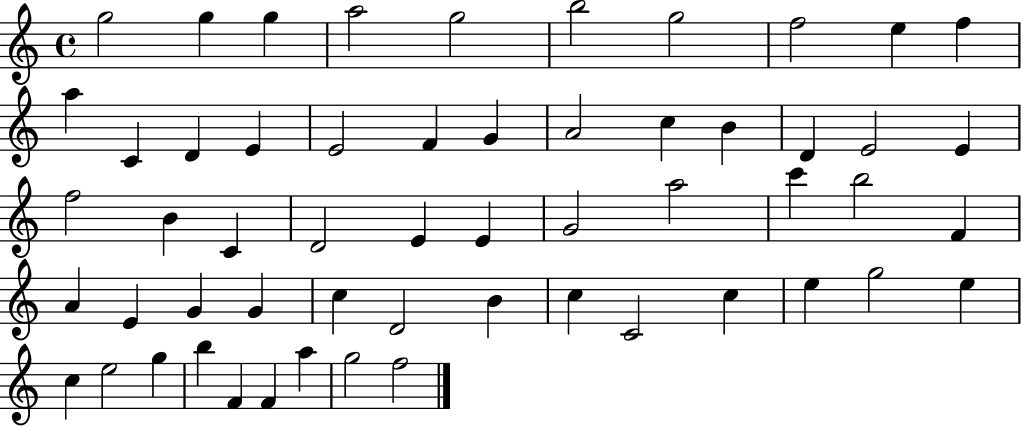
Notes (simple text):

G5/h G5/q G5/q A5/h G5/h B5/h G5/h F5/h E5/q F5/q A5/q C4/q D4/q E4/q E4/h F4/q G4/q A4/h C5/q B4/q D4/q E4/h E4/q F5/h B4/q C4/q D4/h E4/q E4/q G4/h A5/h C6/q B5/h F4/q A4/q E4/q G4/q G4/q C5/q D4/h B4/q C5/q C4/h C5/q E5/q G5/h E5/q C5/q E5/h G5/q B5/q F4/q F4/q A5/q G5/h F5/h